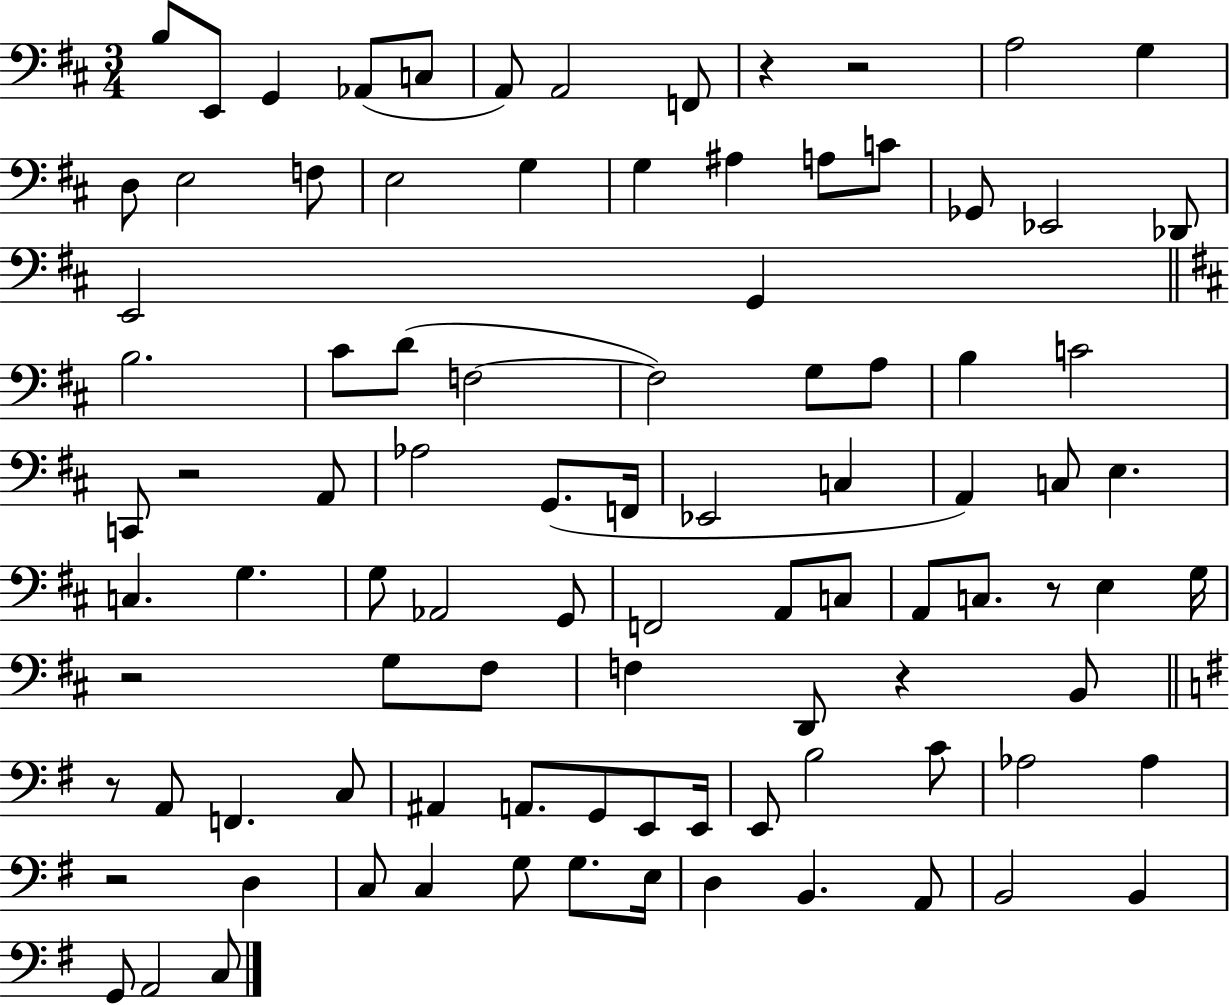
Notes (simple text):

B3/e E2/e G2/q Ab2/e C3/e A2/e A2/h F2/e R/q R/h A3/h G3/q D3/e E3/h F3/e E3/h G3/q G3/q A#3/q A3/e C4/e Gb2/e Eb2/h Db2/e E2/h G2/q B3/h. C#4/e D4/e F3/h F3/h G3/e A3/e B3/q C4/h C2/e R/h A2/e Ab3/h G2/e. F2/s Eb2/h C3/q A2/q C3/e E3/q. C3/q. G3/q. G3/e Ab2/h G2/e F2/h A2/e C3/e A2/e C3/e. R/e E3/q G3/s R/h G3/e F#3/e F3/q D2/e R/q B2/e R/e A2/e F2/q. C3/e A#2/q A2/e. G2/e E2/e E2/s E2/e B3/h C4/e Ab3/h Ab3/q R/h D3/q C3/e C3/q G3/e G3/e. E3/s D3/q B2/q. A2/e B2/h B2/q G2/e A2/h C3/e